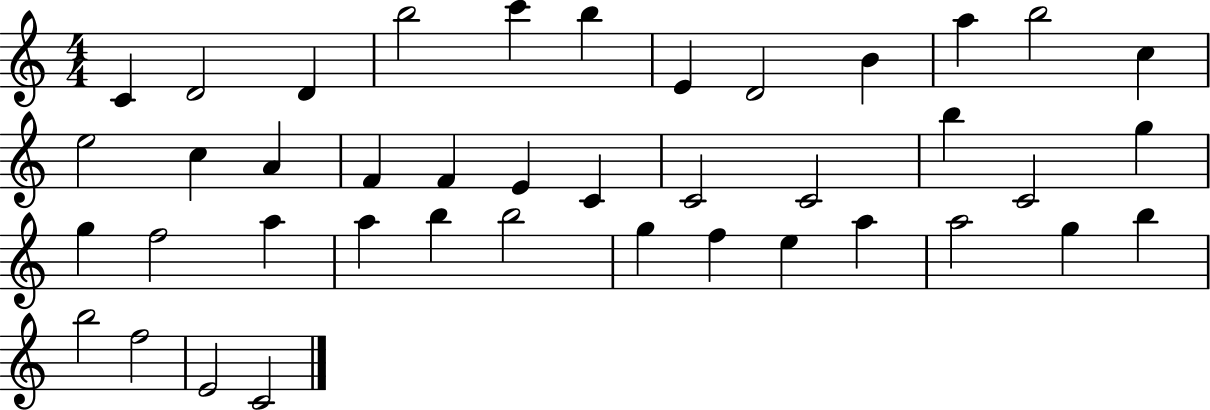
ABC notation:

X:1
T:
M:4/4
L:1/8
K:C
C2 D4 D2 | b4 c'2 b2 | E2 D4 B2 | a2 b4 c2 |
e4 c2 A2 | F2 F2 E2 C2 | C4 C4 | b2 C4 g2 |
g2 f4 a2 | a2 b2 b4 | g2 f2 e2 a2 | a4 g2 b2 |
b4 f4 | E4 C4 |]